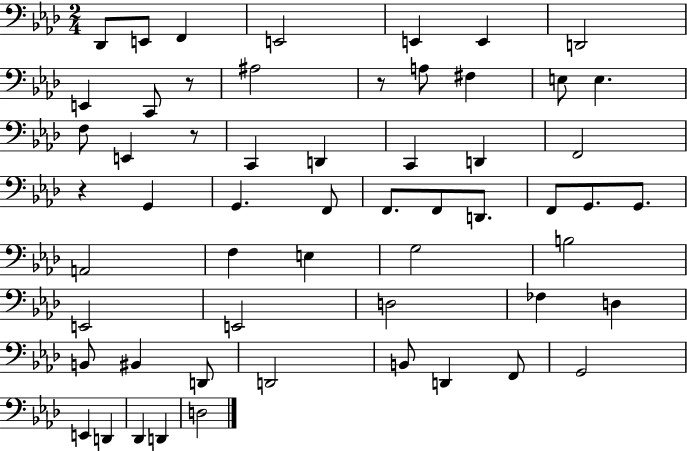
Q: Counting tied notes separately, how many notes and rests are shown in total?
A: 57